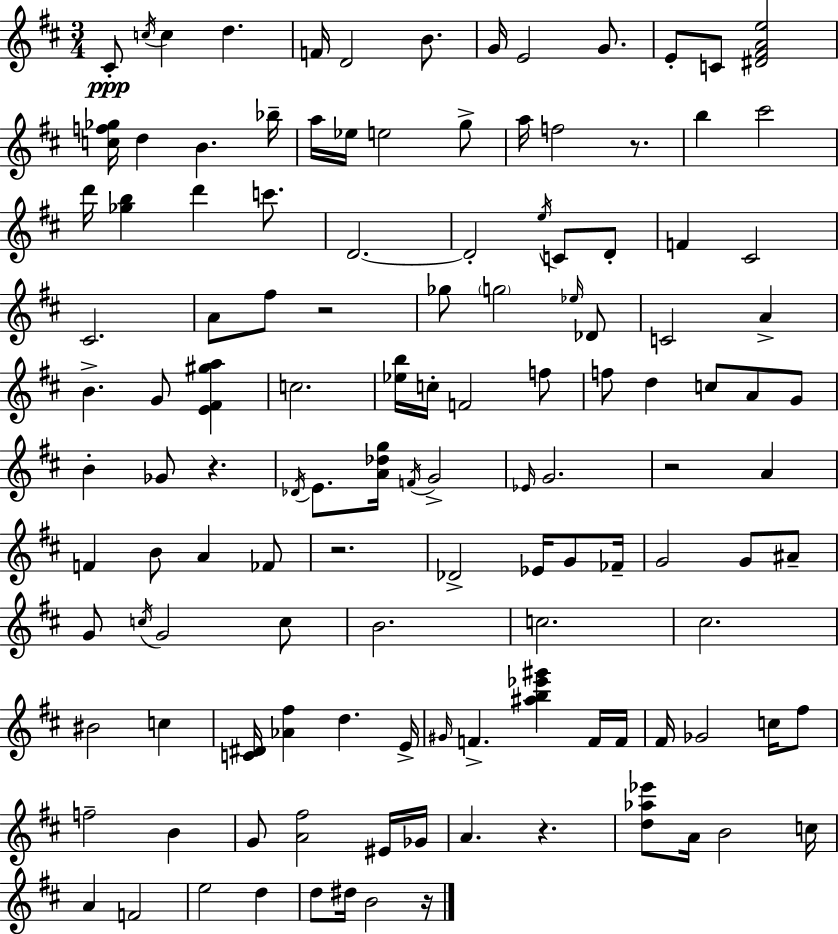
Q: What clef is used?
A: treble